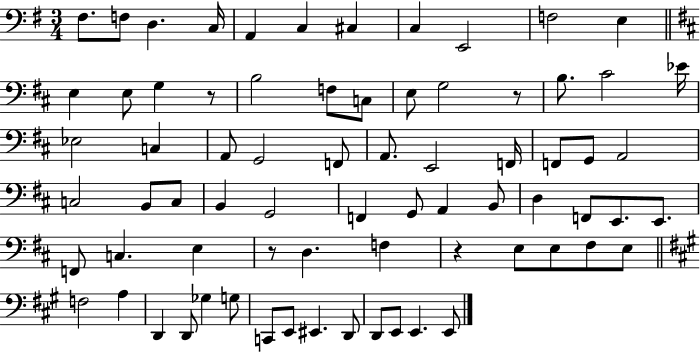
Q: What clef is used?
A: bass